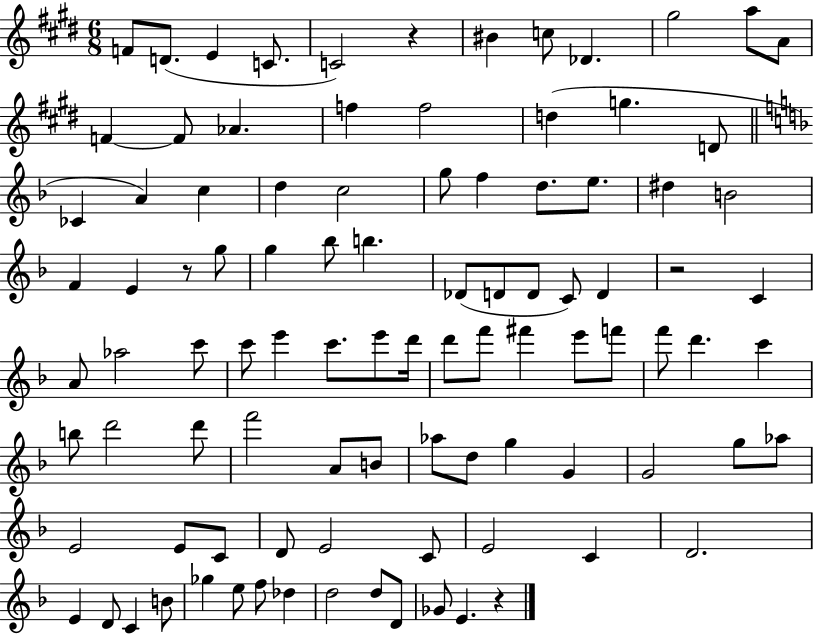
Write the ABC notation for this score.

X:1
T:
M:6/8
L:1/8
K:E
=F (=D3/2 E2 =C3/2 | =C4) z2 | ^B2 =c _D3 | g4 a A |
=F2- =F _A3 | =f2 =f4 | (=d2 =g3 =D ||
K:F
_C2 A2) =c2 | d2 c4 | g f2 d3/2 e3/2 | ^d2 =B4 |
F2 E2 z g | g2 b =b3 | (_D =D =D C) =D2 | z4 C2 |
A _a4 c' | c' e'2 c'3/2 e' d'/2 | d' f' ^f'2 e' =f' | f' d'3 c'2 |
=b d'4 d' | f'4 A =B | _a d g2 G2 | G4 g _a |
E4 E C | D E4 C | E4 C2 | D6 |
E2 D C2 =B | _g2 e f _d2 | d4 d D | _G E3 z2 |]